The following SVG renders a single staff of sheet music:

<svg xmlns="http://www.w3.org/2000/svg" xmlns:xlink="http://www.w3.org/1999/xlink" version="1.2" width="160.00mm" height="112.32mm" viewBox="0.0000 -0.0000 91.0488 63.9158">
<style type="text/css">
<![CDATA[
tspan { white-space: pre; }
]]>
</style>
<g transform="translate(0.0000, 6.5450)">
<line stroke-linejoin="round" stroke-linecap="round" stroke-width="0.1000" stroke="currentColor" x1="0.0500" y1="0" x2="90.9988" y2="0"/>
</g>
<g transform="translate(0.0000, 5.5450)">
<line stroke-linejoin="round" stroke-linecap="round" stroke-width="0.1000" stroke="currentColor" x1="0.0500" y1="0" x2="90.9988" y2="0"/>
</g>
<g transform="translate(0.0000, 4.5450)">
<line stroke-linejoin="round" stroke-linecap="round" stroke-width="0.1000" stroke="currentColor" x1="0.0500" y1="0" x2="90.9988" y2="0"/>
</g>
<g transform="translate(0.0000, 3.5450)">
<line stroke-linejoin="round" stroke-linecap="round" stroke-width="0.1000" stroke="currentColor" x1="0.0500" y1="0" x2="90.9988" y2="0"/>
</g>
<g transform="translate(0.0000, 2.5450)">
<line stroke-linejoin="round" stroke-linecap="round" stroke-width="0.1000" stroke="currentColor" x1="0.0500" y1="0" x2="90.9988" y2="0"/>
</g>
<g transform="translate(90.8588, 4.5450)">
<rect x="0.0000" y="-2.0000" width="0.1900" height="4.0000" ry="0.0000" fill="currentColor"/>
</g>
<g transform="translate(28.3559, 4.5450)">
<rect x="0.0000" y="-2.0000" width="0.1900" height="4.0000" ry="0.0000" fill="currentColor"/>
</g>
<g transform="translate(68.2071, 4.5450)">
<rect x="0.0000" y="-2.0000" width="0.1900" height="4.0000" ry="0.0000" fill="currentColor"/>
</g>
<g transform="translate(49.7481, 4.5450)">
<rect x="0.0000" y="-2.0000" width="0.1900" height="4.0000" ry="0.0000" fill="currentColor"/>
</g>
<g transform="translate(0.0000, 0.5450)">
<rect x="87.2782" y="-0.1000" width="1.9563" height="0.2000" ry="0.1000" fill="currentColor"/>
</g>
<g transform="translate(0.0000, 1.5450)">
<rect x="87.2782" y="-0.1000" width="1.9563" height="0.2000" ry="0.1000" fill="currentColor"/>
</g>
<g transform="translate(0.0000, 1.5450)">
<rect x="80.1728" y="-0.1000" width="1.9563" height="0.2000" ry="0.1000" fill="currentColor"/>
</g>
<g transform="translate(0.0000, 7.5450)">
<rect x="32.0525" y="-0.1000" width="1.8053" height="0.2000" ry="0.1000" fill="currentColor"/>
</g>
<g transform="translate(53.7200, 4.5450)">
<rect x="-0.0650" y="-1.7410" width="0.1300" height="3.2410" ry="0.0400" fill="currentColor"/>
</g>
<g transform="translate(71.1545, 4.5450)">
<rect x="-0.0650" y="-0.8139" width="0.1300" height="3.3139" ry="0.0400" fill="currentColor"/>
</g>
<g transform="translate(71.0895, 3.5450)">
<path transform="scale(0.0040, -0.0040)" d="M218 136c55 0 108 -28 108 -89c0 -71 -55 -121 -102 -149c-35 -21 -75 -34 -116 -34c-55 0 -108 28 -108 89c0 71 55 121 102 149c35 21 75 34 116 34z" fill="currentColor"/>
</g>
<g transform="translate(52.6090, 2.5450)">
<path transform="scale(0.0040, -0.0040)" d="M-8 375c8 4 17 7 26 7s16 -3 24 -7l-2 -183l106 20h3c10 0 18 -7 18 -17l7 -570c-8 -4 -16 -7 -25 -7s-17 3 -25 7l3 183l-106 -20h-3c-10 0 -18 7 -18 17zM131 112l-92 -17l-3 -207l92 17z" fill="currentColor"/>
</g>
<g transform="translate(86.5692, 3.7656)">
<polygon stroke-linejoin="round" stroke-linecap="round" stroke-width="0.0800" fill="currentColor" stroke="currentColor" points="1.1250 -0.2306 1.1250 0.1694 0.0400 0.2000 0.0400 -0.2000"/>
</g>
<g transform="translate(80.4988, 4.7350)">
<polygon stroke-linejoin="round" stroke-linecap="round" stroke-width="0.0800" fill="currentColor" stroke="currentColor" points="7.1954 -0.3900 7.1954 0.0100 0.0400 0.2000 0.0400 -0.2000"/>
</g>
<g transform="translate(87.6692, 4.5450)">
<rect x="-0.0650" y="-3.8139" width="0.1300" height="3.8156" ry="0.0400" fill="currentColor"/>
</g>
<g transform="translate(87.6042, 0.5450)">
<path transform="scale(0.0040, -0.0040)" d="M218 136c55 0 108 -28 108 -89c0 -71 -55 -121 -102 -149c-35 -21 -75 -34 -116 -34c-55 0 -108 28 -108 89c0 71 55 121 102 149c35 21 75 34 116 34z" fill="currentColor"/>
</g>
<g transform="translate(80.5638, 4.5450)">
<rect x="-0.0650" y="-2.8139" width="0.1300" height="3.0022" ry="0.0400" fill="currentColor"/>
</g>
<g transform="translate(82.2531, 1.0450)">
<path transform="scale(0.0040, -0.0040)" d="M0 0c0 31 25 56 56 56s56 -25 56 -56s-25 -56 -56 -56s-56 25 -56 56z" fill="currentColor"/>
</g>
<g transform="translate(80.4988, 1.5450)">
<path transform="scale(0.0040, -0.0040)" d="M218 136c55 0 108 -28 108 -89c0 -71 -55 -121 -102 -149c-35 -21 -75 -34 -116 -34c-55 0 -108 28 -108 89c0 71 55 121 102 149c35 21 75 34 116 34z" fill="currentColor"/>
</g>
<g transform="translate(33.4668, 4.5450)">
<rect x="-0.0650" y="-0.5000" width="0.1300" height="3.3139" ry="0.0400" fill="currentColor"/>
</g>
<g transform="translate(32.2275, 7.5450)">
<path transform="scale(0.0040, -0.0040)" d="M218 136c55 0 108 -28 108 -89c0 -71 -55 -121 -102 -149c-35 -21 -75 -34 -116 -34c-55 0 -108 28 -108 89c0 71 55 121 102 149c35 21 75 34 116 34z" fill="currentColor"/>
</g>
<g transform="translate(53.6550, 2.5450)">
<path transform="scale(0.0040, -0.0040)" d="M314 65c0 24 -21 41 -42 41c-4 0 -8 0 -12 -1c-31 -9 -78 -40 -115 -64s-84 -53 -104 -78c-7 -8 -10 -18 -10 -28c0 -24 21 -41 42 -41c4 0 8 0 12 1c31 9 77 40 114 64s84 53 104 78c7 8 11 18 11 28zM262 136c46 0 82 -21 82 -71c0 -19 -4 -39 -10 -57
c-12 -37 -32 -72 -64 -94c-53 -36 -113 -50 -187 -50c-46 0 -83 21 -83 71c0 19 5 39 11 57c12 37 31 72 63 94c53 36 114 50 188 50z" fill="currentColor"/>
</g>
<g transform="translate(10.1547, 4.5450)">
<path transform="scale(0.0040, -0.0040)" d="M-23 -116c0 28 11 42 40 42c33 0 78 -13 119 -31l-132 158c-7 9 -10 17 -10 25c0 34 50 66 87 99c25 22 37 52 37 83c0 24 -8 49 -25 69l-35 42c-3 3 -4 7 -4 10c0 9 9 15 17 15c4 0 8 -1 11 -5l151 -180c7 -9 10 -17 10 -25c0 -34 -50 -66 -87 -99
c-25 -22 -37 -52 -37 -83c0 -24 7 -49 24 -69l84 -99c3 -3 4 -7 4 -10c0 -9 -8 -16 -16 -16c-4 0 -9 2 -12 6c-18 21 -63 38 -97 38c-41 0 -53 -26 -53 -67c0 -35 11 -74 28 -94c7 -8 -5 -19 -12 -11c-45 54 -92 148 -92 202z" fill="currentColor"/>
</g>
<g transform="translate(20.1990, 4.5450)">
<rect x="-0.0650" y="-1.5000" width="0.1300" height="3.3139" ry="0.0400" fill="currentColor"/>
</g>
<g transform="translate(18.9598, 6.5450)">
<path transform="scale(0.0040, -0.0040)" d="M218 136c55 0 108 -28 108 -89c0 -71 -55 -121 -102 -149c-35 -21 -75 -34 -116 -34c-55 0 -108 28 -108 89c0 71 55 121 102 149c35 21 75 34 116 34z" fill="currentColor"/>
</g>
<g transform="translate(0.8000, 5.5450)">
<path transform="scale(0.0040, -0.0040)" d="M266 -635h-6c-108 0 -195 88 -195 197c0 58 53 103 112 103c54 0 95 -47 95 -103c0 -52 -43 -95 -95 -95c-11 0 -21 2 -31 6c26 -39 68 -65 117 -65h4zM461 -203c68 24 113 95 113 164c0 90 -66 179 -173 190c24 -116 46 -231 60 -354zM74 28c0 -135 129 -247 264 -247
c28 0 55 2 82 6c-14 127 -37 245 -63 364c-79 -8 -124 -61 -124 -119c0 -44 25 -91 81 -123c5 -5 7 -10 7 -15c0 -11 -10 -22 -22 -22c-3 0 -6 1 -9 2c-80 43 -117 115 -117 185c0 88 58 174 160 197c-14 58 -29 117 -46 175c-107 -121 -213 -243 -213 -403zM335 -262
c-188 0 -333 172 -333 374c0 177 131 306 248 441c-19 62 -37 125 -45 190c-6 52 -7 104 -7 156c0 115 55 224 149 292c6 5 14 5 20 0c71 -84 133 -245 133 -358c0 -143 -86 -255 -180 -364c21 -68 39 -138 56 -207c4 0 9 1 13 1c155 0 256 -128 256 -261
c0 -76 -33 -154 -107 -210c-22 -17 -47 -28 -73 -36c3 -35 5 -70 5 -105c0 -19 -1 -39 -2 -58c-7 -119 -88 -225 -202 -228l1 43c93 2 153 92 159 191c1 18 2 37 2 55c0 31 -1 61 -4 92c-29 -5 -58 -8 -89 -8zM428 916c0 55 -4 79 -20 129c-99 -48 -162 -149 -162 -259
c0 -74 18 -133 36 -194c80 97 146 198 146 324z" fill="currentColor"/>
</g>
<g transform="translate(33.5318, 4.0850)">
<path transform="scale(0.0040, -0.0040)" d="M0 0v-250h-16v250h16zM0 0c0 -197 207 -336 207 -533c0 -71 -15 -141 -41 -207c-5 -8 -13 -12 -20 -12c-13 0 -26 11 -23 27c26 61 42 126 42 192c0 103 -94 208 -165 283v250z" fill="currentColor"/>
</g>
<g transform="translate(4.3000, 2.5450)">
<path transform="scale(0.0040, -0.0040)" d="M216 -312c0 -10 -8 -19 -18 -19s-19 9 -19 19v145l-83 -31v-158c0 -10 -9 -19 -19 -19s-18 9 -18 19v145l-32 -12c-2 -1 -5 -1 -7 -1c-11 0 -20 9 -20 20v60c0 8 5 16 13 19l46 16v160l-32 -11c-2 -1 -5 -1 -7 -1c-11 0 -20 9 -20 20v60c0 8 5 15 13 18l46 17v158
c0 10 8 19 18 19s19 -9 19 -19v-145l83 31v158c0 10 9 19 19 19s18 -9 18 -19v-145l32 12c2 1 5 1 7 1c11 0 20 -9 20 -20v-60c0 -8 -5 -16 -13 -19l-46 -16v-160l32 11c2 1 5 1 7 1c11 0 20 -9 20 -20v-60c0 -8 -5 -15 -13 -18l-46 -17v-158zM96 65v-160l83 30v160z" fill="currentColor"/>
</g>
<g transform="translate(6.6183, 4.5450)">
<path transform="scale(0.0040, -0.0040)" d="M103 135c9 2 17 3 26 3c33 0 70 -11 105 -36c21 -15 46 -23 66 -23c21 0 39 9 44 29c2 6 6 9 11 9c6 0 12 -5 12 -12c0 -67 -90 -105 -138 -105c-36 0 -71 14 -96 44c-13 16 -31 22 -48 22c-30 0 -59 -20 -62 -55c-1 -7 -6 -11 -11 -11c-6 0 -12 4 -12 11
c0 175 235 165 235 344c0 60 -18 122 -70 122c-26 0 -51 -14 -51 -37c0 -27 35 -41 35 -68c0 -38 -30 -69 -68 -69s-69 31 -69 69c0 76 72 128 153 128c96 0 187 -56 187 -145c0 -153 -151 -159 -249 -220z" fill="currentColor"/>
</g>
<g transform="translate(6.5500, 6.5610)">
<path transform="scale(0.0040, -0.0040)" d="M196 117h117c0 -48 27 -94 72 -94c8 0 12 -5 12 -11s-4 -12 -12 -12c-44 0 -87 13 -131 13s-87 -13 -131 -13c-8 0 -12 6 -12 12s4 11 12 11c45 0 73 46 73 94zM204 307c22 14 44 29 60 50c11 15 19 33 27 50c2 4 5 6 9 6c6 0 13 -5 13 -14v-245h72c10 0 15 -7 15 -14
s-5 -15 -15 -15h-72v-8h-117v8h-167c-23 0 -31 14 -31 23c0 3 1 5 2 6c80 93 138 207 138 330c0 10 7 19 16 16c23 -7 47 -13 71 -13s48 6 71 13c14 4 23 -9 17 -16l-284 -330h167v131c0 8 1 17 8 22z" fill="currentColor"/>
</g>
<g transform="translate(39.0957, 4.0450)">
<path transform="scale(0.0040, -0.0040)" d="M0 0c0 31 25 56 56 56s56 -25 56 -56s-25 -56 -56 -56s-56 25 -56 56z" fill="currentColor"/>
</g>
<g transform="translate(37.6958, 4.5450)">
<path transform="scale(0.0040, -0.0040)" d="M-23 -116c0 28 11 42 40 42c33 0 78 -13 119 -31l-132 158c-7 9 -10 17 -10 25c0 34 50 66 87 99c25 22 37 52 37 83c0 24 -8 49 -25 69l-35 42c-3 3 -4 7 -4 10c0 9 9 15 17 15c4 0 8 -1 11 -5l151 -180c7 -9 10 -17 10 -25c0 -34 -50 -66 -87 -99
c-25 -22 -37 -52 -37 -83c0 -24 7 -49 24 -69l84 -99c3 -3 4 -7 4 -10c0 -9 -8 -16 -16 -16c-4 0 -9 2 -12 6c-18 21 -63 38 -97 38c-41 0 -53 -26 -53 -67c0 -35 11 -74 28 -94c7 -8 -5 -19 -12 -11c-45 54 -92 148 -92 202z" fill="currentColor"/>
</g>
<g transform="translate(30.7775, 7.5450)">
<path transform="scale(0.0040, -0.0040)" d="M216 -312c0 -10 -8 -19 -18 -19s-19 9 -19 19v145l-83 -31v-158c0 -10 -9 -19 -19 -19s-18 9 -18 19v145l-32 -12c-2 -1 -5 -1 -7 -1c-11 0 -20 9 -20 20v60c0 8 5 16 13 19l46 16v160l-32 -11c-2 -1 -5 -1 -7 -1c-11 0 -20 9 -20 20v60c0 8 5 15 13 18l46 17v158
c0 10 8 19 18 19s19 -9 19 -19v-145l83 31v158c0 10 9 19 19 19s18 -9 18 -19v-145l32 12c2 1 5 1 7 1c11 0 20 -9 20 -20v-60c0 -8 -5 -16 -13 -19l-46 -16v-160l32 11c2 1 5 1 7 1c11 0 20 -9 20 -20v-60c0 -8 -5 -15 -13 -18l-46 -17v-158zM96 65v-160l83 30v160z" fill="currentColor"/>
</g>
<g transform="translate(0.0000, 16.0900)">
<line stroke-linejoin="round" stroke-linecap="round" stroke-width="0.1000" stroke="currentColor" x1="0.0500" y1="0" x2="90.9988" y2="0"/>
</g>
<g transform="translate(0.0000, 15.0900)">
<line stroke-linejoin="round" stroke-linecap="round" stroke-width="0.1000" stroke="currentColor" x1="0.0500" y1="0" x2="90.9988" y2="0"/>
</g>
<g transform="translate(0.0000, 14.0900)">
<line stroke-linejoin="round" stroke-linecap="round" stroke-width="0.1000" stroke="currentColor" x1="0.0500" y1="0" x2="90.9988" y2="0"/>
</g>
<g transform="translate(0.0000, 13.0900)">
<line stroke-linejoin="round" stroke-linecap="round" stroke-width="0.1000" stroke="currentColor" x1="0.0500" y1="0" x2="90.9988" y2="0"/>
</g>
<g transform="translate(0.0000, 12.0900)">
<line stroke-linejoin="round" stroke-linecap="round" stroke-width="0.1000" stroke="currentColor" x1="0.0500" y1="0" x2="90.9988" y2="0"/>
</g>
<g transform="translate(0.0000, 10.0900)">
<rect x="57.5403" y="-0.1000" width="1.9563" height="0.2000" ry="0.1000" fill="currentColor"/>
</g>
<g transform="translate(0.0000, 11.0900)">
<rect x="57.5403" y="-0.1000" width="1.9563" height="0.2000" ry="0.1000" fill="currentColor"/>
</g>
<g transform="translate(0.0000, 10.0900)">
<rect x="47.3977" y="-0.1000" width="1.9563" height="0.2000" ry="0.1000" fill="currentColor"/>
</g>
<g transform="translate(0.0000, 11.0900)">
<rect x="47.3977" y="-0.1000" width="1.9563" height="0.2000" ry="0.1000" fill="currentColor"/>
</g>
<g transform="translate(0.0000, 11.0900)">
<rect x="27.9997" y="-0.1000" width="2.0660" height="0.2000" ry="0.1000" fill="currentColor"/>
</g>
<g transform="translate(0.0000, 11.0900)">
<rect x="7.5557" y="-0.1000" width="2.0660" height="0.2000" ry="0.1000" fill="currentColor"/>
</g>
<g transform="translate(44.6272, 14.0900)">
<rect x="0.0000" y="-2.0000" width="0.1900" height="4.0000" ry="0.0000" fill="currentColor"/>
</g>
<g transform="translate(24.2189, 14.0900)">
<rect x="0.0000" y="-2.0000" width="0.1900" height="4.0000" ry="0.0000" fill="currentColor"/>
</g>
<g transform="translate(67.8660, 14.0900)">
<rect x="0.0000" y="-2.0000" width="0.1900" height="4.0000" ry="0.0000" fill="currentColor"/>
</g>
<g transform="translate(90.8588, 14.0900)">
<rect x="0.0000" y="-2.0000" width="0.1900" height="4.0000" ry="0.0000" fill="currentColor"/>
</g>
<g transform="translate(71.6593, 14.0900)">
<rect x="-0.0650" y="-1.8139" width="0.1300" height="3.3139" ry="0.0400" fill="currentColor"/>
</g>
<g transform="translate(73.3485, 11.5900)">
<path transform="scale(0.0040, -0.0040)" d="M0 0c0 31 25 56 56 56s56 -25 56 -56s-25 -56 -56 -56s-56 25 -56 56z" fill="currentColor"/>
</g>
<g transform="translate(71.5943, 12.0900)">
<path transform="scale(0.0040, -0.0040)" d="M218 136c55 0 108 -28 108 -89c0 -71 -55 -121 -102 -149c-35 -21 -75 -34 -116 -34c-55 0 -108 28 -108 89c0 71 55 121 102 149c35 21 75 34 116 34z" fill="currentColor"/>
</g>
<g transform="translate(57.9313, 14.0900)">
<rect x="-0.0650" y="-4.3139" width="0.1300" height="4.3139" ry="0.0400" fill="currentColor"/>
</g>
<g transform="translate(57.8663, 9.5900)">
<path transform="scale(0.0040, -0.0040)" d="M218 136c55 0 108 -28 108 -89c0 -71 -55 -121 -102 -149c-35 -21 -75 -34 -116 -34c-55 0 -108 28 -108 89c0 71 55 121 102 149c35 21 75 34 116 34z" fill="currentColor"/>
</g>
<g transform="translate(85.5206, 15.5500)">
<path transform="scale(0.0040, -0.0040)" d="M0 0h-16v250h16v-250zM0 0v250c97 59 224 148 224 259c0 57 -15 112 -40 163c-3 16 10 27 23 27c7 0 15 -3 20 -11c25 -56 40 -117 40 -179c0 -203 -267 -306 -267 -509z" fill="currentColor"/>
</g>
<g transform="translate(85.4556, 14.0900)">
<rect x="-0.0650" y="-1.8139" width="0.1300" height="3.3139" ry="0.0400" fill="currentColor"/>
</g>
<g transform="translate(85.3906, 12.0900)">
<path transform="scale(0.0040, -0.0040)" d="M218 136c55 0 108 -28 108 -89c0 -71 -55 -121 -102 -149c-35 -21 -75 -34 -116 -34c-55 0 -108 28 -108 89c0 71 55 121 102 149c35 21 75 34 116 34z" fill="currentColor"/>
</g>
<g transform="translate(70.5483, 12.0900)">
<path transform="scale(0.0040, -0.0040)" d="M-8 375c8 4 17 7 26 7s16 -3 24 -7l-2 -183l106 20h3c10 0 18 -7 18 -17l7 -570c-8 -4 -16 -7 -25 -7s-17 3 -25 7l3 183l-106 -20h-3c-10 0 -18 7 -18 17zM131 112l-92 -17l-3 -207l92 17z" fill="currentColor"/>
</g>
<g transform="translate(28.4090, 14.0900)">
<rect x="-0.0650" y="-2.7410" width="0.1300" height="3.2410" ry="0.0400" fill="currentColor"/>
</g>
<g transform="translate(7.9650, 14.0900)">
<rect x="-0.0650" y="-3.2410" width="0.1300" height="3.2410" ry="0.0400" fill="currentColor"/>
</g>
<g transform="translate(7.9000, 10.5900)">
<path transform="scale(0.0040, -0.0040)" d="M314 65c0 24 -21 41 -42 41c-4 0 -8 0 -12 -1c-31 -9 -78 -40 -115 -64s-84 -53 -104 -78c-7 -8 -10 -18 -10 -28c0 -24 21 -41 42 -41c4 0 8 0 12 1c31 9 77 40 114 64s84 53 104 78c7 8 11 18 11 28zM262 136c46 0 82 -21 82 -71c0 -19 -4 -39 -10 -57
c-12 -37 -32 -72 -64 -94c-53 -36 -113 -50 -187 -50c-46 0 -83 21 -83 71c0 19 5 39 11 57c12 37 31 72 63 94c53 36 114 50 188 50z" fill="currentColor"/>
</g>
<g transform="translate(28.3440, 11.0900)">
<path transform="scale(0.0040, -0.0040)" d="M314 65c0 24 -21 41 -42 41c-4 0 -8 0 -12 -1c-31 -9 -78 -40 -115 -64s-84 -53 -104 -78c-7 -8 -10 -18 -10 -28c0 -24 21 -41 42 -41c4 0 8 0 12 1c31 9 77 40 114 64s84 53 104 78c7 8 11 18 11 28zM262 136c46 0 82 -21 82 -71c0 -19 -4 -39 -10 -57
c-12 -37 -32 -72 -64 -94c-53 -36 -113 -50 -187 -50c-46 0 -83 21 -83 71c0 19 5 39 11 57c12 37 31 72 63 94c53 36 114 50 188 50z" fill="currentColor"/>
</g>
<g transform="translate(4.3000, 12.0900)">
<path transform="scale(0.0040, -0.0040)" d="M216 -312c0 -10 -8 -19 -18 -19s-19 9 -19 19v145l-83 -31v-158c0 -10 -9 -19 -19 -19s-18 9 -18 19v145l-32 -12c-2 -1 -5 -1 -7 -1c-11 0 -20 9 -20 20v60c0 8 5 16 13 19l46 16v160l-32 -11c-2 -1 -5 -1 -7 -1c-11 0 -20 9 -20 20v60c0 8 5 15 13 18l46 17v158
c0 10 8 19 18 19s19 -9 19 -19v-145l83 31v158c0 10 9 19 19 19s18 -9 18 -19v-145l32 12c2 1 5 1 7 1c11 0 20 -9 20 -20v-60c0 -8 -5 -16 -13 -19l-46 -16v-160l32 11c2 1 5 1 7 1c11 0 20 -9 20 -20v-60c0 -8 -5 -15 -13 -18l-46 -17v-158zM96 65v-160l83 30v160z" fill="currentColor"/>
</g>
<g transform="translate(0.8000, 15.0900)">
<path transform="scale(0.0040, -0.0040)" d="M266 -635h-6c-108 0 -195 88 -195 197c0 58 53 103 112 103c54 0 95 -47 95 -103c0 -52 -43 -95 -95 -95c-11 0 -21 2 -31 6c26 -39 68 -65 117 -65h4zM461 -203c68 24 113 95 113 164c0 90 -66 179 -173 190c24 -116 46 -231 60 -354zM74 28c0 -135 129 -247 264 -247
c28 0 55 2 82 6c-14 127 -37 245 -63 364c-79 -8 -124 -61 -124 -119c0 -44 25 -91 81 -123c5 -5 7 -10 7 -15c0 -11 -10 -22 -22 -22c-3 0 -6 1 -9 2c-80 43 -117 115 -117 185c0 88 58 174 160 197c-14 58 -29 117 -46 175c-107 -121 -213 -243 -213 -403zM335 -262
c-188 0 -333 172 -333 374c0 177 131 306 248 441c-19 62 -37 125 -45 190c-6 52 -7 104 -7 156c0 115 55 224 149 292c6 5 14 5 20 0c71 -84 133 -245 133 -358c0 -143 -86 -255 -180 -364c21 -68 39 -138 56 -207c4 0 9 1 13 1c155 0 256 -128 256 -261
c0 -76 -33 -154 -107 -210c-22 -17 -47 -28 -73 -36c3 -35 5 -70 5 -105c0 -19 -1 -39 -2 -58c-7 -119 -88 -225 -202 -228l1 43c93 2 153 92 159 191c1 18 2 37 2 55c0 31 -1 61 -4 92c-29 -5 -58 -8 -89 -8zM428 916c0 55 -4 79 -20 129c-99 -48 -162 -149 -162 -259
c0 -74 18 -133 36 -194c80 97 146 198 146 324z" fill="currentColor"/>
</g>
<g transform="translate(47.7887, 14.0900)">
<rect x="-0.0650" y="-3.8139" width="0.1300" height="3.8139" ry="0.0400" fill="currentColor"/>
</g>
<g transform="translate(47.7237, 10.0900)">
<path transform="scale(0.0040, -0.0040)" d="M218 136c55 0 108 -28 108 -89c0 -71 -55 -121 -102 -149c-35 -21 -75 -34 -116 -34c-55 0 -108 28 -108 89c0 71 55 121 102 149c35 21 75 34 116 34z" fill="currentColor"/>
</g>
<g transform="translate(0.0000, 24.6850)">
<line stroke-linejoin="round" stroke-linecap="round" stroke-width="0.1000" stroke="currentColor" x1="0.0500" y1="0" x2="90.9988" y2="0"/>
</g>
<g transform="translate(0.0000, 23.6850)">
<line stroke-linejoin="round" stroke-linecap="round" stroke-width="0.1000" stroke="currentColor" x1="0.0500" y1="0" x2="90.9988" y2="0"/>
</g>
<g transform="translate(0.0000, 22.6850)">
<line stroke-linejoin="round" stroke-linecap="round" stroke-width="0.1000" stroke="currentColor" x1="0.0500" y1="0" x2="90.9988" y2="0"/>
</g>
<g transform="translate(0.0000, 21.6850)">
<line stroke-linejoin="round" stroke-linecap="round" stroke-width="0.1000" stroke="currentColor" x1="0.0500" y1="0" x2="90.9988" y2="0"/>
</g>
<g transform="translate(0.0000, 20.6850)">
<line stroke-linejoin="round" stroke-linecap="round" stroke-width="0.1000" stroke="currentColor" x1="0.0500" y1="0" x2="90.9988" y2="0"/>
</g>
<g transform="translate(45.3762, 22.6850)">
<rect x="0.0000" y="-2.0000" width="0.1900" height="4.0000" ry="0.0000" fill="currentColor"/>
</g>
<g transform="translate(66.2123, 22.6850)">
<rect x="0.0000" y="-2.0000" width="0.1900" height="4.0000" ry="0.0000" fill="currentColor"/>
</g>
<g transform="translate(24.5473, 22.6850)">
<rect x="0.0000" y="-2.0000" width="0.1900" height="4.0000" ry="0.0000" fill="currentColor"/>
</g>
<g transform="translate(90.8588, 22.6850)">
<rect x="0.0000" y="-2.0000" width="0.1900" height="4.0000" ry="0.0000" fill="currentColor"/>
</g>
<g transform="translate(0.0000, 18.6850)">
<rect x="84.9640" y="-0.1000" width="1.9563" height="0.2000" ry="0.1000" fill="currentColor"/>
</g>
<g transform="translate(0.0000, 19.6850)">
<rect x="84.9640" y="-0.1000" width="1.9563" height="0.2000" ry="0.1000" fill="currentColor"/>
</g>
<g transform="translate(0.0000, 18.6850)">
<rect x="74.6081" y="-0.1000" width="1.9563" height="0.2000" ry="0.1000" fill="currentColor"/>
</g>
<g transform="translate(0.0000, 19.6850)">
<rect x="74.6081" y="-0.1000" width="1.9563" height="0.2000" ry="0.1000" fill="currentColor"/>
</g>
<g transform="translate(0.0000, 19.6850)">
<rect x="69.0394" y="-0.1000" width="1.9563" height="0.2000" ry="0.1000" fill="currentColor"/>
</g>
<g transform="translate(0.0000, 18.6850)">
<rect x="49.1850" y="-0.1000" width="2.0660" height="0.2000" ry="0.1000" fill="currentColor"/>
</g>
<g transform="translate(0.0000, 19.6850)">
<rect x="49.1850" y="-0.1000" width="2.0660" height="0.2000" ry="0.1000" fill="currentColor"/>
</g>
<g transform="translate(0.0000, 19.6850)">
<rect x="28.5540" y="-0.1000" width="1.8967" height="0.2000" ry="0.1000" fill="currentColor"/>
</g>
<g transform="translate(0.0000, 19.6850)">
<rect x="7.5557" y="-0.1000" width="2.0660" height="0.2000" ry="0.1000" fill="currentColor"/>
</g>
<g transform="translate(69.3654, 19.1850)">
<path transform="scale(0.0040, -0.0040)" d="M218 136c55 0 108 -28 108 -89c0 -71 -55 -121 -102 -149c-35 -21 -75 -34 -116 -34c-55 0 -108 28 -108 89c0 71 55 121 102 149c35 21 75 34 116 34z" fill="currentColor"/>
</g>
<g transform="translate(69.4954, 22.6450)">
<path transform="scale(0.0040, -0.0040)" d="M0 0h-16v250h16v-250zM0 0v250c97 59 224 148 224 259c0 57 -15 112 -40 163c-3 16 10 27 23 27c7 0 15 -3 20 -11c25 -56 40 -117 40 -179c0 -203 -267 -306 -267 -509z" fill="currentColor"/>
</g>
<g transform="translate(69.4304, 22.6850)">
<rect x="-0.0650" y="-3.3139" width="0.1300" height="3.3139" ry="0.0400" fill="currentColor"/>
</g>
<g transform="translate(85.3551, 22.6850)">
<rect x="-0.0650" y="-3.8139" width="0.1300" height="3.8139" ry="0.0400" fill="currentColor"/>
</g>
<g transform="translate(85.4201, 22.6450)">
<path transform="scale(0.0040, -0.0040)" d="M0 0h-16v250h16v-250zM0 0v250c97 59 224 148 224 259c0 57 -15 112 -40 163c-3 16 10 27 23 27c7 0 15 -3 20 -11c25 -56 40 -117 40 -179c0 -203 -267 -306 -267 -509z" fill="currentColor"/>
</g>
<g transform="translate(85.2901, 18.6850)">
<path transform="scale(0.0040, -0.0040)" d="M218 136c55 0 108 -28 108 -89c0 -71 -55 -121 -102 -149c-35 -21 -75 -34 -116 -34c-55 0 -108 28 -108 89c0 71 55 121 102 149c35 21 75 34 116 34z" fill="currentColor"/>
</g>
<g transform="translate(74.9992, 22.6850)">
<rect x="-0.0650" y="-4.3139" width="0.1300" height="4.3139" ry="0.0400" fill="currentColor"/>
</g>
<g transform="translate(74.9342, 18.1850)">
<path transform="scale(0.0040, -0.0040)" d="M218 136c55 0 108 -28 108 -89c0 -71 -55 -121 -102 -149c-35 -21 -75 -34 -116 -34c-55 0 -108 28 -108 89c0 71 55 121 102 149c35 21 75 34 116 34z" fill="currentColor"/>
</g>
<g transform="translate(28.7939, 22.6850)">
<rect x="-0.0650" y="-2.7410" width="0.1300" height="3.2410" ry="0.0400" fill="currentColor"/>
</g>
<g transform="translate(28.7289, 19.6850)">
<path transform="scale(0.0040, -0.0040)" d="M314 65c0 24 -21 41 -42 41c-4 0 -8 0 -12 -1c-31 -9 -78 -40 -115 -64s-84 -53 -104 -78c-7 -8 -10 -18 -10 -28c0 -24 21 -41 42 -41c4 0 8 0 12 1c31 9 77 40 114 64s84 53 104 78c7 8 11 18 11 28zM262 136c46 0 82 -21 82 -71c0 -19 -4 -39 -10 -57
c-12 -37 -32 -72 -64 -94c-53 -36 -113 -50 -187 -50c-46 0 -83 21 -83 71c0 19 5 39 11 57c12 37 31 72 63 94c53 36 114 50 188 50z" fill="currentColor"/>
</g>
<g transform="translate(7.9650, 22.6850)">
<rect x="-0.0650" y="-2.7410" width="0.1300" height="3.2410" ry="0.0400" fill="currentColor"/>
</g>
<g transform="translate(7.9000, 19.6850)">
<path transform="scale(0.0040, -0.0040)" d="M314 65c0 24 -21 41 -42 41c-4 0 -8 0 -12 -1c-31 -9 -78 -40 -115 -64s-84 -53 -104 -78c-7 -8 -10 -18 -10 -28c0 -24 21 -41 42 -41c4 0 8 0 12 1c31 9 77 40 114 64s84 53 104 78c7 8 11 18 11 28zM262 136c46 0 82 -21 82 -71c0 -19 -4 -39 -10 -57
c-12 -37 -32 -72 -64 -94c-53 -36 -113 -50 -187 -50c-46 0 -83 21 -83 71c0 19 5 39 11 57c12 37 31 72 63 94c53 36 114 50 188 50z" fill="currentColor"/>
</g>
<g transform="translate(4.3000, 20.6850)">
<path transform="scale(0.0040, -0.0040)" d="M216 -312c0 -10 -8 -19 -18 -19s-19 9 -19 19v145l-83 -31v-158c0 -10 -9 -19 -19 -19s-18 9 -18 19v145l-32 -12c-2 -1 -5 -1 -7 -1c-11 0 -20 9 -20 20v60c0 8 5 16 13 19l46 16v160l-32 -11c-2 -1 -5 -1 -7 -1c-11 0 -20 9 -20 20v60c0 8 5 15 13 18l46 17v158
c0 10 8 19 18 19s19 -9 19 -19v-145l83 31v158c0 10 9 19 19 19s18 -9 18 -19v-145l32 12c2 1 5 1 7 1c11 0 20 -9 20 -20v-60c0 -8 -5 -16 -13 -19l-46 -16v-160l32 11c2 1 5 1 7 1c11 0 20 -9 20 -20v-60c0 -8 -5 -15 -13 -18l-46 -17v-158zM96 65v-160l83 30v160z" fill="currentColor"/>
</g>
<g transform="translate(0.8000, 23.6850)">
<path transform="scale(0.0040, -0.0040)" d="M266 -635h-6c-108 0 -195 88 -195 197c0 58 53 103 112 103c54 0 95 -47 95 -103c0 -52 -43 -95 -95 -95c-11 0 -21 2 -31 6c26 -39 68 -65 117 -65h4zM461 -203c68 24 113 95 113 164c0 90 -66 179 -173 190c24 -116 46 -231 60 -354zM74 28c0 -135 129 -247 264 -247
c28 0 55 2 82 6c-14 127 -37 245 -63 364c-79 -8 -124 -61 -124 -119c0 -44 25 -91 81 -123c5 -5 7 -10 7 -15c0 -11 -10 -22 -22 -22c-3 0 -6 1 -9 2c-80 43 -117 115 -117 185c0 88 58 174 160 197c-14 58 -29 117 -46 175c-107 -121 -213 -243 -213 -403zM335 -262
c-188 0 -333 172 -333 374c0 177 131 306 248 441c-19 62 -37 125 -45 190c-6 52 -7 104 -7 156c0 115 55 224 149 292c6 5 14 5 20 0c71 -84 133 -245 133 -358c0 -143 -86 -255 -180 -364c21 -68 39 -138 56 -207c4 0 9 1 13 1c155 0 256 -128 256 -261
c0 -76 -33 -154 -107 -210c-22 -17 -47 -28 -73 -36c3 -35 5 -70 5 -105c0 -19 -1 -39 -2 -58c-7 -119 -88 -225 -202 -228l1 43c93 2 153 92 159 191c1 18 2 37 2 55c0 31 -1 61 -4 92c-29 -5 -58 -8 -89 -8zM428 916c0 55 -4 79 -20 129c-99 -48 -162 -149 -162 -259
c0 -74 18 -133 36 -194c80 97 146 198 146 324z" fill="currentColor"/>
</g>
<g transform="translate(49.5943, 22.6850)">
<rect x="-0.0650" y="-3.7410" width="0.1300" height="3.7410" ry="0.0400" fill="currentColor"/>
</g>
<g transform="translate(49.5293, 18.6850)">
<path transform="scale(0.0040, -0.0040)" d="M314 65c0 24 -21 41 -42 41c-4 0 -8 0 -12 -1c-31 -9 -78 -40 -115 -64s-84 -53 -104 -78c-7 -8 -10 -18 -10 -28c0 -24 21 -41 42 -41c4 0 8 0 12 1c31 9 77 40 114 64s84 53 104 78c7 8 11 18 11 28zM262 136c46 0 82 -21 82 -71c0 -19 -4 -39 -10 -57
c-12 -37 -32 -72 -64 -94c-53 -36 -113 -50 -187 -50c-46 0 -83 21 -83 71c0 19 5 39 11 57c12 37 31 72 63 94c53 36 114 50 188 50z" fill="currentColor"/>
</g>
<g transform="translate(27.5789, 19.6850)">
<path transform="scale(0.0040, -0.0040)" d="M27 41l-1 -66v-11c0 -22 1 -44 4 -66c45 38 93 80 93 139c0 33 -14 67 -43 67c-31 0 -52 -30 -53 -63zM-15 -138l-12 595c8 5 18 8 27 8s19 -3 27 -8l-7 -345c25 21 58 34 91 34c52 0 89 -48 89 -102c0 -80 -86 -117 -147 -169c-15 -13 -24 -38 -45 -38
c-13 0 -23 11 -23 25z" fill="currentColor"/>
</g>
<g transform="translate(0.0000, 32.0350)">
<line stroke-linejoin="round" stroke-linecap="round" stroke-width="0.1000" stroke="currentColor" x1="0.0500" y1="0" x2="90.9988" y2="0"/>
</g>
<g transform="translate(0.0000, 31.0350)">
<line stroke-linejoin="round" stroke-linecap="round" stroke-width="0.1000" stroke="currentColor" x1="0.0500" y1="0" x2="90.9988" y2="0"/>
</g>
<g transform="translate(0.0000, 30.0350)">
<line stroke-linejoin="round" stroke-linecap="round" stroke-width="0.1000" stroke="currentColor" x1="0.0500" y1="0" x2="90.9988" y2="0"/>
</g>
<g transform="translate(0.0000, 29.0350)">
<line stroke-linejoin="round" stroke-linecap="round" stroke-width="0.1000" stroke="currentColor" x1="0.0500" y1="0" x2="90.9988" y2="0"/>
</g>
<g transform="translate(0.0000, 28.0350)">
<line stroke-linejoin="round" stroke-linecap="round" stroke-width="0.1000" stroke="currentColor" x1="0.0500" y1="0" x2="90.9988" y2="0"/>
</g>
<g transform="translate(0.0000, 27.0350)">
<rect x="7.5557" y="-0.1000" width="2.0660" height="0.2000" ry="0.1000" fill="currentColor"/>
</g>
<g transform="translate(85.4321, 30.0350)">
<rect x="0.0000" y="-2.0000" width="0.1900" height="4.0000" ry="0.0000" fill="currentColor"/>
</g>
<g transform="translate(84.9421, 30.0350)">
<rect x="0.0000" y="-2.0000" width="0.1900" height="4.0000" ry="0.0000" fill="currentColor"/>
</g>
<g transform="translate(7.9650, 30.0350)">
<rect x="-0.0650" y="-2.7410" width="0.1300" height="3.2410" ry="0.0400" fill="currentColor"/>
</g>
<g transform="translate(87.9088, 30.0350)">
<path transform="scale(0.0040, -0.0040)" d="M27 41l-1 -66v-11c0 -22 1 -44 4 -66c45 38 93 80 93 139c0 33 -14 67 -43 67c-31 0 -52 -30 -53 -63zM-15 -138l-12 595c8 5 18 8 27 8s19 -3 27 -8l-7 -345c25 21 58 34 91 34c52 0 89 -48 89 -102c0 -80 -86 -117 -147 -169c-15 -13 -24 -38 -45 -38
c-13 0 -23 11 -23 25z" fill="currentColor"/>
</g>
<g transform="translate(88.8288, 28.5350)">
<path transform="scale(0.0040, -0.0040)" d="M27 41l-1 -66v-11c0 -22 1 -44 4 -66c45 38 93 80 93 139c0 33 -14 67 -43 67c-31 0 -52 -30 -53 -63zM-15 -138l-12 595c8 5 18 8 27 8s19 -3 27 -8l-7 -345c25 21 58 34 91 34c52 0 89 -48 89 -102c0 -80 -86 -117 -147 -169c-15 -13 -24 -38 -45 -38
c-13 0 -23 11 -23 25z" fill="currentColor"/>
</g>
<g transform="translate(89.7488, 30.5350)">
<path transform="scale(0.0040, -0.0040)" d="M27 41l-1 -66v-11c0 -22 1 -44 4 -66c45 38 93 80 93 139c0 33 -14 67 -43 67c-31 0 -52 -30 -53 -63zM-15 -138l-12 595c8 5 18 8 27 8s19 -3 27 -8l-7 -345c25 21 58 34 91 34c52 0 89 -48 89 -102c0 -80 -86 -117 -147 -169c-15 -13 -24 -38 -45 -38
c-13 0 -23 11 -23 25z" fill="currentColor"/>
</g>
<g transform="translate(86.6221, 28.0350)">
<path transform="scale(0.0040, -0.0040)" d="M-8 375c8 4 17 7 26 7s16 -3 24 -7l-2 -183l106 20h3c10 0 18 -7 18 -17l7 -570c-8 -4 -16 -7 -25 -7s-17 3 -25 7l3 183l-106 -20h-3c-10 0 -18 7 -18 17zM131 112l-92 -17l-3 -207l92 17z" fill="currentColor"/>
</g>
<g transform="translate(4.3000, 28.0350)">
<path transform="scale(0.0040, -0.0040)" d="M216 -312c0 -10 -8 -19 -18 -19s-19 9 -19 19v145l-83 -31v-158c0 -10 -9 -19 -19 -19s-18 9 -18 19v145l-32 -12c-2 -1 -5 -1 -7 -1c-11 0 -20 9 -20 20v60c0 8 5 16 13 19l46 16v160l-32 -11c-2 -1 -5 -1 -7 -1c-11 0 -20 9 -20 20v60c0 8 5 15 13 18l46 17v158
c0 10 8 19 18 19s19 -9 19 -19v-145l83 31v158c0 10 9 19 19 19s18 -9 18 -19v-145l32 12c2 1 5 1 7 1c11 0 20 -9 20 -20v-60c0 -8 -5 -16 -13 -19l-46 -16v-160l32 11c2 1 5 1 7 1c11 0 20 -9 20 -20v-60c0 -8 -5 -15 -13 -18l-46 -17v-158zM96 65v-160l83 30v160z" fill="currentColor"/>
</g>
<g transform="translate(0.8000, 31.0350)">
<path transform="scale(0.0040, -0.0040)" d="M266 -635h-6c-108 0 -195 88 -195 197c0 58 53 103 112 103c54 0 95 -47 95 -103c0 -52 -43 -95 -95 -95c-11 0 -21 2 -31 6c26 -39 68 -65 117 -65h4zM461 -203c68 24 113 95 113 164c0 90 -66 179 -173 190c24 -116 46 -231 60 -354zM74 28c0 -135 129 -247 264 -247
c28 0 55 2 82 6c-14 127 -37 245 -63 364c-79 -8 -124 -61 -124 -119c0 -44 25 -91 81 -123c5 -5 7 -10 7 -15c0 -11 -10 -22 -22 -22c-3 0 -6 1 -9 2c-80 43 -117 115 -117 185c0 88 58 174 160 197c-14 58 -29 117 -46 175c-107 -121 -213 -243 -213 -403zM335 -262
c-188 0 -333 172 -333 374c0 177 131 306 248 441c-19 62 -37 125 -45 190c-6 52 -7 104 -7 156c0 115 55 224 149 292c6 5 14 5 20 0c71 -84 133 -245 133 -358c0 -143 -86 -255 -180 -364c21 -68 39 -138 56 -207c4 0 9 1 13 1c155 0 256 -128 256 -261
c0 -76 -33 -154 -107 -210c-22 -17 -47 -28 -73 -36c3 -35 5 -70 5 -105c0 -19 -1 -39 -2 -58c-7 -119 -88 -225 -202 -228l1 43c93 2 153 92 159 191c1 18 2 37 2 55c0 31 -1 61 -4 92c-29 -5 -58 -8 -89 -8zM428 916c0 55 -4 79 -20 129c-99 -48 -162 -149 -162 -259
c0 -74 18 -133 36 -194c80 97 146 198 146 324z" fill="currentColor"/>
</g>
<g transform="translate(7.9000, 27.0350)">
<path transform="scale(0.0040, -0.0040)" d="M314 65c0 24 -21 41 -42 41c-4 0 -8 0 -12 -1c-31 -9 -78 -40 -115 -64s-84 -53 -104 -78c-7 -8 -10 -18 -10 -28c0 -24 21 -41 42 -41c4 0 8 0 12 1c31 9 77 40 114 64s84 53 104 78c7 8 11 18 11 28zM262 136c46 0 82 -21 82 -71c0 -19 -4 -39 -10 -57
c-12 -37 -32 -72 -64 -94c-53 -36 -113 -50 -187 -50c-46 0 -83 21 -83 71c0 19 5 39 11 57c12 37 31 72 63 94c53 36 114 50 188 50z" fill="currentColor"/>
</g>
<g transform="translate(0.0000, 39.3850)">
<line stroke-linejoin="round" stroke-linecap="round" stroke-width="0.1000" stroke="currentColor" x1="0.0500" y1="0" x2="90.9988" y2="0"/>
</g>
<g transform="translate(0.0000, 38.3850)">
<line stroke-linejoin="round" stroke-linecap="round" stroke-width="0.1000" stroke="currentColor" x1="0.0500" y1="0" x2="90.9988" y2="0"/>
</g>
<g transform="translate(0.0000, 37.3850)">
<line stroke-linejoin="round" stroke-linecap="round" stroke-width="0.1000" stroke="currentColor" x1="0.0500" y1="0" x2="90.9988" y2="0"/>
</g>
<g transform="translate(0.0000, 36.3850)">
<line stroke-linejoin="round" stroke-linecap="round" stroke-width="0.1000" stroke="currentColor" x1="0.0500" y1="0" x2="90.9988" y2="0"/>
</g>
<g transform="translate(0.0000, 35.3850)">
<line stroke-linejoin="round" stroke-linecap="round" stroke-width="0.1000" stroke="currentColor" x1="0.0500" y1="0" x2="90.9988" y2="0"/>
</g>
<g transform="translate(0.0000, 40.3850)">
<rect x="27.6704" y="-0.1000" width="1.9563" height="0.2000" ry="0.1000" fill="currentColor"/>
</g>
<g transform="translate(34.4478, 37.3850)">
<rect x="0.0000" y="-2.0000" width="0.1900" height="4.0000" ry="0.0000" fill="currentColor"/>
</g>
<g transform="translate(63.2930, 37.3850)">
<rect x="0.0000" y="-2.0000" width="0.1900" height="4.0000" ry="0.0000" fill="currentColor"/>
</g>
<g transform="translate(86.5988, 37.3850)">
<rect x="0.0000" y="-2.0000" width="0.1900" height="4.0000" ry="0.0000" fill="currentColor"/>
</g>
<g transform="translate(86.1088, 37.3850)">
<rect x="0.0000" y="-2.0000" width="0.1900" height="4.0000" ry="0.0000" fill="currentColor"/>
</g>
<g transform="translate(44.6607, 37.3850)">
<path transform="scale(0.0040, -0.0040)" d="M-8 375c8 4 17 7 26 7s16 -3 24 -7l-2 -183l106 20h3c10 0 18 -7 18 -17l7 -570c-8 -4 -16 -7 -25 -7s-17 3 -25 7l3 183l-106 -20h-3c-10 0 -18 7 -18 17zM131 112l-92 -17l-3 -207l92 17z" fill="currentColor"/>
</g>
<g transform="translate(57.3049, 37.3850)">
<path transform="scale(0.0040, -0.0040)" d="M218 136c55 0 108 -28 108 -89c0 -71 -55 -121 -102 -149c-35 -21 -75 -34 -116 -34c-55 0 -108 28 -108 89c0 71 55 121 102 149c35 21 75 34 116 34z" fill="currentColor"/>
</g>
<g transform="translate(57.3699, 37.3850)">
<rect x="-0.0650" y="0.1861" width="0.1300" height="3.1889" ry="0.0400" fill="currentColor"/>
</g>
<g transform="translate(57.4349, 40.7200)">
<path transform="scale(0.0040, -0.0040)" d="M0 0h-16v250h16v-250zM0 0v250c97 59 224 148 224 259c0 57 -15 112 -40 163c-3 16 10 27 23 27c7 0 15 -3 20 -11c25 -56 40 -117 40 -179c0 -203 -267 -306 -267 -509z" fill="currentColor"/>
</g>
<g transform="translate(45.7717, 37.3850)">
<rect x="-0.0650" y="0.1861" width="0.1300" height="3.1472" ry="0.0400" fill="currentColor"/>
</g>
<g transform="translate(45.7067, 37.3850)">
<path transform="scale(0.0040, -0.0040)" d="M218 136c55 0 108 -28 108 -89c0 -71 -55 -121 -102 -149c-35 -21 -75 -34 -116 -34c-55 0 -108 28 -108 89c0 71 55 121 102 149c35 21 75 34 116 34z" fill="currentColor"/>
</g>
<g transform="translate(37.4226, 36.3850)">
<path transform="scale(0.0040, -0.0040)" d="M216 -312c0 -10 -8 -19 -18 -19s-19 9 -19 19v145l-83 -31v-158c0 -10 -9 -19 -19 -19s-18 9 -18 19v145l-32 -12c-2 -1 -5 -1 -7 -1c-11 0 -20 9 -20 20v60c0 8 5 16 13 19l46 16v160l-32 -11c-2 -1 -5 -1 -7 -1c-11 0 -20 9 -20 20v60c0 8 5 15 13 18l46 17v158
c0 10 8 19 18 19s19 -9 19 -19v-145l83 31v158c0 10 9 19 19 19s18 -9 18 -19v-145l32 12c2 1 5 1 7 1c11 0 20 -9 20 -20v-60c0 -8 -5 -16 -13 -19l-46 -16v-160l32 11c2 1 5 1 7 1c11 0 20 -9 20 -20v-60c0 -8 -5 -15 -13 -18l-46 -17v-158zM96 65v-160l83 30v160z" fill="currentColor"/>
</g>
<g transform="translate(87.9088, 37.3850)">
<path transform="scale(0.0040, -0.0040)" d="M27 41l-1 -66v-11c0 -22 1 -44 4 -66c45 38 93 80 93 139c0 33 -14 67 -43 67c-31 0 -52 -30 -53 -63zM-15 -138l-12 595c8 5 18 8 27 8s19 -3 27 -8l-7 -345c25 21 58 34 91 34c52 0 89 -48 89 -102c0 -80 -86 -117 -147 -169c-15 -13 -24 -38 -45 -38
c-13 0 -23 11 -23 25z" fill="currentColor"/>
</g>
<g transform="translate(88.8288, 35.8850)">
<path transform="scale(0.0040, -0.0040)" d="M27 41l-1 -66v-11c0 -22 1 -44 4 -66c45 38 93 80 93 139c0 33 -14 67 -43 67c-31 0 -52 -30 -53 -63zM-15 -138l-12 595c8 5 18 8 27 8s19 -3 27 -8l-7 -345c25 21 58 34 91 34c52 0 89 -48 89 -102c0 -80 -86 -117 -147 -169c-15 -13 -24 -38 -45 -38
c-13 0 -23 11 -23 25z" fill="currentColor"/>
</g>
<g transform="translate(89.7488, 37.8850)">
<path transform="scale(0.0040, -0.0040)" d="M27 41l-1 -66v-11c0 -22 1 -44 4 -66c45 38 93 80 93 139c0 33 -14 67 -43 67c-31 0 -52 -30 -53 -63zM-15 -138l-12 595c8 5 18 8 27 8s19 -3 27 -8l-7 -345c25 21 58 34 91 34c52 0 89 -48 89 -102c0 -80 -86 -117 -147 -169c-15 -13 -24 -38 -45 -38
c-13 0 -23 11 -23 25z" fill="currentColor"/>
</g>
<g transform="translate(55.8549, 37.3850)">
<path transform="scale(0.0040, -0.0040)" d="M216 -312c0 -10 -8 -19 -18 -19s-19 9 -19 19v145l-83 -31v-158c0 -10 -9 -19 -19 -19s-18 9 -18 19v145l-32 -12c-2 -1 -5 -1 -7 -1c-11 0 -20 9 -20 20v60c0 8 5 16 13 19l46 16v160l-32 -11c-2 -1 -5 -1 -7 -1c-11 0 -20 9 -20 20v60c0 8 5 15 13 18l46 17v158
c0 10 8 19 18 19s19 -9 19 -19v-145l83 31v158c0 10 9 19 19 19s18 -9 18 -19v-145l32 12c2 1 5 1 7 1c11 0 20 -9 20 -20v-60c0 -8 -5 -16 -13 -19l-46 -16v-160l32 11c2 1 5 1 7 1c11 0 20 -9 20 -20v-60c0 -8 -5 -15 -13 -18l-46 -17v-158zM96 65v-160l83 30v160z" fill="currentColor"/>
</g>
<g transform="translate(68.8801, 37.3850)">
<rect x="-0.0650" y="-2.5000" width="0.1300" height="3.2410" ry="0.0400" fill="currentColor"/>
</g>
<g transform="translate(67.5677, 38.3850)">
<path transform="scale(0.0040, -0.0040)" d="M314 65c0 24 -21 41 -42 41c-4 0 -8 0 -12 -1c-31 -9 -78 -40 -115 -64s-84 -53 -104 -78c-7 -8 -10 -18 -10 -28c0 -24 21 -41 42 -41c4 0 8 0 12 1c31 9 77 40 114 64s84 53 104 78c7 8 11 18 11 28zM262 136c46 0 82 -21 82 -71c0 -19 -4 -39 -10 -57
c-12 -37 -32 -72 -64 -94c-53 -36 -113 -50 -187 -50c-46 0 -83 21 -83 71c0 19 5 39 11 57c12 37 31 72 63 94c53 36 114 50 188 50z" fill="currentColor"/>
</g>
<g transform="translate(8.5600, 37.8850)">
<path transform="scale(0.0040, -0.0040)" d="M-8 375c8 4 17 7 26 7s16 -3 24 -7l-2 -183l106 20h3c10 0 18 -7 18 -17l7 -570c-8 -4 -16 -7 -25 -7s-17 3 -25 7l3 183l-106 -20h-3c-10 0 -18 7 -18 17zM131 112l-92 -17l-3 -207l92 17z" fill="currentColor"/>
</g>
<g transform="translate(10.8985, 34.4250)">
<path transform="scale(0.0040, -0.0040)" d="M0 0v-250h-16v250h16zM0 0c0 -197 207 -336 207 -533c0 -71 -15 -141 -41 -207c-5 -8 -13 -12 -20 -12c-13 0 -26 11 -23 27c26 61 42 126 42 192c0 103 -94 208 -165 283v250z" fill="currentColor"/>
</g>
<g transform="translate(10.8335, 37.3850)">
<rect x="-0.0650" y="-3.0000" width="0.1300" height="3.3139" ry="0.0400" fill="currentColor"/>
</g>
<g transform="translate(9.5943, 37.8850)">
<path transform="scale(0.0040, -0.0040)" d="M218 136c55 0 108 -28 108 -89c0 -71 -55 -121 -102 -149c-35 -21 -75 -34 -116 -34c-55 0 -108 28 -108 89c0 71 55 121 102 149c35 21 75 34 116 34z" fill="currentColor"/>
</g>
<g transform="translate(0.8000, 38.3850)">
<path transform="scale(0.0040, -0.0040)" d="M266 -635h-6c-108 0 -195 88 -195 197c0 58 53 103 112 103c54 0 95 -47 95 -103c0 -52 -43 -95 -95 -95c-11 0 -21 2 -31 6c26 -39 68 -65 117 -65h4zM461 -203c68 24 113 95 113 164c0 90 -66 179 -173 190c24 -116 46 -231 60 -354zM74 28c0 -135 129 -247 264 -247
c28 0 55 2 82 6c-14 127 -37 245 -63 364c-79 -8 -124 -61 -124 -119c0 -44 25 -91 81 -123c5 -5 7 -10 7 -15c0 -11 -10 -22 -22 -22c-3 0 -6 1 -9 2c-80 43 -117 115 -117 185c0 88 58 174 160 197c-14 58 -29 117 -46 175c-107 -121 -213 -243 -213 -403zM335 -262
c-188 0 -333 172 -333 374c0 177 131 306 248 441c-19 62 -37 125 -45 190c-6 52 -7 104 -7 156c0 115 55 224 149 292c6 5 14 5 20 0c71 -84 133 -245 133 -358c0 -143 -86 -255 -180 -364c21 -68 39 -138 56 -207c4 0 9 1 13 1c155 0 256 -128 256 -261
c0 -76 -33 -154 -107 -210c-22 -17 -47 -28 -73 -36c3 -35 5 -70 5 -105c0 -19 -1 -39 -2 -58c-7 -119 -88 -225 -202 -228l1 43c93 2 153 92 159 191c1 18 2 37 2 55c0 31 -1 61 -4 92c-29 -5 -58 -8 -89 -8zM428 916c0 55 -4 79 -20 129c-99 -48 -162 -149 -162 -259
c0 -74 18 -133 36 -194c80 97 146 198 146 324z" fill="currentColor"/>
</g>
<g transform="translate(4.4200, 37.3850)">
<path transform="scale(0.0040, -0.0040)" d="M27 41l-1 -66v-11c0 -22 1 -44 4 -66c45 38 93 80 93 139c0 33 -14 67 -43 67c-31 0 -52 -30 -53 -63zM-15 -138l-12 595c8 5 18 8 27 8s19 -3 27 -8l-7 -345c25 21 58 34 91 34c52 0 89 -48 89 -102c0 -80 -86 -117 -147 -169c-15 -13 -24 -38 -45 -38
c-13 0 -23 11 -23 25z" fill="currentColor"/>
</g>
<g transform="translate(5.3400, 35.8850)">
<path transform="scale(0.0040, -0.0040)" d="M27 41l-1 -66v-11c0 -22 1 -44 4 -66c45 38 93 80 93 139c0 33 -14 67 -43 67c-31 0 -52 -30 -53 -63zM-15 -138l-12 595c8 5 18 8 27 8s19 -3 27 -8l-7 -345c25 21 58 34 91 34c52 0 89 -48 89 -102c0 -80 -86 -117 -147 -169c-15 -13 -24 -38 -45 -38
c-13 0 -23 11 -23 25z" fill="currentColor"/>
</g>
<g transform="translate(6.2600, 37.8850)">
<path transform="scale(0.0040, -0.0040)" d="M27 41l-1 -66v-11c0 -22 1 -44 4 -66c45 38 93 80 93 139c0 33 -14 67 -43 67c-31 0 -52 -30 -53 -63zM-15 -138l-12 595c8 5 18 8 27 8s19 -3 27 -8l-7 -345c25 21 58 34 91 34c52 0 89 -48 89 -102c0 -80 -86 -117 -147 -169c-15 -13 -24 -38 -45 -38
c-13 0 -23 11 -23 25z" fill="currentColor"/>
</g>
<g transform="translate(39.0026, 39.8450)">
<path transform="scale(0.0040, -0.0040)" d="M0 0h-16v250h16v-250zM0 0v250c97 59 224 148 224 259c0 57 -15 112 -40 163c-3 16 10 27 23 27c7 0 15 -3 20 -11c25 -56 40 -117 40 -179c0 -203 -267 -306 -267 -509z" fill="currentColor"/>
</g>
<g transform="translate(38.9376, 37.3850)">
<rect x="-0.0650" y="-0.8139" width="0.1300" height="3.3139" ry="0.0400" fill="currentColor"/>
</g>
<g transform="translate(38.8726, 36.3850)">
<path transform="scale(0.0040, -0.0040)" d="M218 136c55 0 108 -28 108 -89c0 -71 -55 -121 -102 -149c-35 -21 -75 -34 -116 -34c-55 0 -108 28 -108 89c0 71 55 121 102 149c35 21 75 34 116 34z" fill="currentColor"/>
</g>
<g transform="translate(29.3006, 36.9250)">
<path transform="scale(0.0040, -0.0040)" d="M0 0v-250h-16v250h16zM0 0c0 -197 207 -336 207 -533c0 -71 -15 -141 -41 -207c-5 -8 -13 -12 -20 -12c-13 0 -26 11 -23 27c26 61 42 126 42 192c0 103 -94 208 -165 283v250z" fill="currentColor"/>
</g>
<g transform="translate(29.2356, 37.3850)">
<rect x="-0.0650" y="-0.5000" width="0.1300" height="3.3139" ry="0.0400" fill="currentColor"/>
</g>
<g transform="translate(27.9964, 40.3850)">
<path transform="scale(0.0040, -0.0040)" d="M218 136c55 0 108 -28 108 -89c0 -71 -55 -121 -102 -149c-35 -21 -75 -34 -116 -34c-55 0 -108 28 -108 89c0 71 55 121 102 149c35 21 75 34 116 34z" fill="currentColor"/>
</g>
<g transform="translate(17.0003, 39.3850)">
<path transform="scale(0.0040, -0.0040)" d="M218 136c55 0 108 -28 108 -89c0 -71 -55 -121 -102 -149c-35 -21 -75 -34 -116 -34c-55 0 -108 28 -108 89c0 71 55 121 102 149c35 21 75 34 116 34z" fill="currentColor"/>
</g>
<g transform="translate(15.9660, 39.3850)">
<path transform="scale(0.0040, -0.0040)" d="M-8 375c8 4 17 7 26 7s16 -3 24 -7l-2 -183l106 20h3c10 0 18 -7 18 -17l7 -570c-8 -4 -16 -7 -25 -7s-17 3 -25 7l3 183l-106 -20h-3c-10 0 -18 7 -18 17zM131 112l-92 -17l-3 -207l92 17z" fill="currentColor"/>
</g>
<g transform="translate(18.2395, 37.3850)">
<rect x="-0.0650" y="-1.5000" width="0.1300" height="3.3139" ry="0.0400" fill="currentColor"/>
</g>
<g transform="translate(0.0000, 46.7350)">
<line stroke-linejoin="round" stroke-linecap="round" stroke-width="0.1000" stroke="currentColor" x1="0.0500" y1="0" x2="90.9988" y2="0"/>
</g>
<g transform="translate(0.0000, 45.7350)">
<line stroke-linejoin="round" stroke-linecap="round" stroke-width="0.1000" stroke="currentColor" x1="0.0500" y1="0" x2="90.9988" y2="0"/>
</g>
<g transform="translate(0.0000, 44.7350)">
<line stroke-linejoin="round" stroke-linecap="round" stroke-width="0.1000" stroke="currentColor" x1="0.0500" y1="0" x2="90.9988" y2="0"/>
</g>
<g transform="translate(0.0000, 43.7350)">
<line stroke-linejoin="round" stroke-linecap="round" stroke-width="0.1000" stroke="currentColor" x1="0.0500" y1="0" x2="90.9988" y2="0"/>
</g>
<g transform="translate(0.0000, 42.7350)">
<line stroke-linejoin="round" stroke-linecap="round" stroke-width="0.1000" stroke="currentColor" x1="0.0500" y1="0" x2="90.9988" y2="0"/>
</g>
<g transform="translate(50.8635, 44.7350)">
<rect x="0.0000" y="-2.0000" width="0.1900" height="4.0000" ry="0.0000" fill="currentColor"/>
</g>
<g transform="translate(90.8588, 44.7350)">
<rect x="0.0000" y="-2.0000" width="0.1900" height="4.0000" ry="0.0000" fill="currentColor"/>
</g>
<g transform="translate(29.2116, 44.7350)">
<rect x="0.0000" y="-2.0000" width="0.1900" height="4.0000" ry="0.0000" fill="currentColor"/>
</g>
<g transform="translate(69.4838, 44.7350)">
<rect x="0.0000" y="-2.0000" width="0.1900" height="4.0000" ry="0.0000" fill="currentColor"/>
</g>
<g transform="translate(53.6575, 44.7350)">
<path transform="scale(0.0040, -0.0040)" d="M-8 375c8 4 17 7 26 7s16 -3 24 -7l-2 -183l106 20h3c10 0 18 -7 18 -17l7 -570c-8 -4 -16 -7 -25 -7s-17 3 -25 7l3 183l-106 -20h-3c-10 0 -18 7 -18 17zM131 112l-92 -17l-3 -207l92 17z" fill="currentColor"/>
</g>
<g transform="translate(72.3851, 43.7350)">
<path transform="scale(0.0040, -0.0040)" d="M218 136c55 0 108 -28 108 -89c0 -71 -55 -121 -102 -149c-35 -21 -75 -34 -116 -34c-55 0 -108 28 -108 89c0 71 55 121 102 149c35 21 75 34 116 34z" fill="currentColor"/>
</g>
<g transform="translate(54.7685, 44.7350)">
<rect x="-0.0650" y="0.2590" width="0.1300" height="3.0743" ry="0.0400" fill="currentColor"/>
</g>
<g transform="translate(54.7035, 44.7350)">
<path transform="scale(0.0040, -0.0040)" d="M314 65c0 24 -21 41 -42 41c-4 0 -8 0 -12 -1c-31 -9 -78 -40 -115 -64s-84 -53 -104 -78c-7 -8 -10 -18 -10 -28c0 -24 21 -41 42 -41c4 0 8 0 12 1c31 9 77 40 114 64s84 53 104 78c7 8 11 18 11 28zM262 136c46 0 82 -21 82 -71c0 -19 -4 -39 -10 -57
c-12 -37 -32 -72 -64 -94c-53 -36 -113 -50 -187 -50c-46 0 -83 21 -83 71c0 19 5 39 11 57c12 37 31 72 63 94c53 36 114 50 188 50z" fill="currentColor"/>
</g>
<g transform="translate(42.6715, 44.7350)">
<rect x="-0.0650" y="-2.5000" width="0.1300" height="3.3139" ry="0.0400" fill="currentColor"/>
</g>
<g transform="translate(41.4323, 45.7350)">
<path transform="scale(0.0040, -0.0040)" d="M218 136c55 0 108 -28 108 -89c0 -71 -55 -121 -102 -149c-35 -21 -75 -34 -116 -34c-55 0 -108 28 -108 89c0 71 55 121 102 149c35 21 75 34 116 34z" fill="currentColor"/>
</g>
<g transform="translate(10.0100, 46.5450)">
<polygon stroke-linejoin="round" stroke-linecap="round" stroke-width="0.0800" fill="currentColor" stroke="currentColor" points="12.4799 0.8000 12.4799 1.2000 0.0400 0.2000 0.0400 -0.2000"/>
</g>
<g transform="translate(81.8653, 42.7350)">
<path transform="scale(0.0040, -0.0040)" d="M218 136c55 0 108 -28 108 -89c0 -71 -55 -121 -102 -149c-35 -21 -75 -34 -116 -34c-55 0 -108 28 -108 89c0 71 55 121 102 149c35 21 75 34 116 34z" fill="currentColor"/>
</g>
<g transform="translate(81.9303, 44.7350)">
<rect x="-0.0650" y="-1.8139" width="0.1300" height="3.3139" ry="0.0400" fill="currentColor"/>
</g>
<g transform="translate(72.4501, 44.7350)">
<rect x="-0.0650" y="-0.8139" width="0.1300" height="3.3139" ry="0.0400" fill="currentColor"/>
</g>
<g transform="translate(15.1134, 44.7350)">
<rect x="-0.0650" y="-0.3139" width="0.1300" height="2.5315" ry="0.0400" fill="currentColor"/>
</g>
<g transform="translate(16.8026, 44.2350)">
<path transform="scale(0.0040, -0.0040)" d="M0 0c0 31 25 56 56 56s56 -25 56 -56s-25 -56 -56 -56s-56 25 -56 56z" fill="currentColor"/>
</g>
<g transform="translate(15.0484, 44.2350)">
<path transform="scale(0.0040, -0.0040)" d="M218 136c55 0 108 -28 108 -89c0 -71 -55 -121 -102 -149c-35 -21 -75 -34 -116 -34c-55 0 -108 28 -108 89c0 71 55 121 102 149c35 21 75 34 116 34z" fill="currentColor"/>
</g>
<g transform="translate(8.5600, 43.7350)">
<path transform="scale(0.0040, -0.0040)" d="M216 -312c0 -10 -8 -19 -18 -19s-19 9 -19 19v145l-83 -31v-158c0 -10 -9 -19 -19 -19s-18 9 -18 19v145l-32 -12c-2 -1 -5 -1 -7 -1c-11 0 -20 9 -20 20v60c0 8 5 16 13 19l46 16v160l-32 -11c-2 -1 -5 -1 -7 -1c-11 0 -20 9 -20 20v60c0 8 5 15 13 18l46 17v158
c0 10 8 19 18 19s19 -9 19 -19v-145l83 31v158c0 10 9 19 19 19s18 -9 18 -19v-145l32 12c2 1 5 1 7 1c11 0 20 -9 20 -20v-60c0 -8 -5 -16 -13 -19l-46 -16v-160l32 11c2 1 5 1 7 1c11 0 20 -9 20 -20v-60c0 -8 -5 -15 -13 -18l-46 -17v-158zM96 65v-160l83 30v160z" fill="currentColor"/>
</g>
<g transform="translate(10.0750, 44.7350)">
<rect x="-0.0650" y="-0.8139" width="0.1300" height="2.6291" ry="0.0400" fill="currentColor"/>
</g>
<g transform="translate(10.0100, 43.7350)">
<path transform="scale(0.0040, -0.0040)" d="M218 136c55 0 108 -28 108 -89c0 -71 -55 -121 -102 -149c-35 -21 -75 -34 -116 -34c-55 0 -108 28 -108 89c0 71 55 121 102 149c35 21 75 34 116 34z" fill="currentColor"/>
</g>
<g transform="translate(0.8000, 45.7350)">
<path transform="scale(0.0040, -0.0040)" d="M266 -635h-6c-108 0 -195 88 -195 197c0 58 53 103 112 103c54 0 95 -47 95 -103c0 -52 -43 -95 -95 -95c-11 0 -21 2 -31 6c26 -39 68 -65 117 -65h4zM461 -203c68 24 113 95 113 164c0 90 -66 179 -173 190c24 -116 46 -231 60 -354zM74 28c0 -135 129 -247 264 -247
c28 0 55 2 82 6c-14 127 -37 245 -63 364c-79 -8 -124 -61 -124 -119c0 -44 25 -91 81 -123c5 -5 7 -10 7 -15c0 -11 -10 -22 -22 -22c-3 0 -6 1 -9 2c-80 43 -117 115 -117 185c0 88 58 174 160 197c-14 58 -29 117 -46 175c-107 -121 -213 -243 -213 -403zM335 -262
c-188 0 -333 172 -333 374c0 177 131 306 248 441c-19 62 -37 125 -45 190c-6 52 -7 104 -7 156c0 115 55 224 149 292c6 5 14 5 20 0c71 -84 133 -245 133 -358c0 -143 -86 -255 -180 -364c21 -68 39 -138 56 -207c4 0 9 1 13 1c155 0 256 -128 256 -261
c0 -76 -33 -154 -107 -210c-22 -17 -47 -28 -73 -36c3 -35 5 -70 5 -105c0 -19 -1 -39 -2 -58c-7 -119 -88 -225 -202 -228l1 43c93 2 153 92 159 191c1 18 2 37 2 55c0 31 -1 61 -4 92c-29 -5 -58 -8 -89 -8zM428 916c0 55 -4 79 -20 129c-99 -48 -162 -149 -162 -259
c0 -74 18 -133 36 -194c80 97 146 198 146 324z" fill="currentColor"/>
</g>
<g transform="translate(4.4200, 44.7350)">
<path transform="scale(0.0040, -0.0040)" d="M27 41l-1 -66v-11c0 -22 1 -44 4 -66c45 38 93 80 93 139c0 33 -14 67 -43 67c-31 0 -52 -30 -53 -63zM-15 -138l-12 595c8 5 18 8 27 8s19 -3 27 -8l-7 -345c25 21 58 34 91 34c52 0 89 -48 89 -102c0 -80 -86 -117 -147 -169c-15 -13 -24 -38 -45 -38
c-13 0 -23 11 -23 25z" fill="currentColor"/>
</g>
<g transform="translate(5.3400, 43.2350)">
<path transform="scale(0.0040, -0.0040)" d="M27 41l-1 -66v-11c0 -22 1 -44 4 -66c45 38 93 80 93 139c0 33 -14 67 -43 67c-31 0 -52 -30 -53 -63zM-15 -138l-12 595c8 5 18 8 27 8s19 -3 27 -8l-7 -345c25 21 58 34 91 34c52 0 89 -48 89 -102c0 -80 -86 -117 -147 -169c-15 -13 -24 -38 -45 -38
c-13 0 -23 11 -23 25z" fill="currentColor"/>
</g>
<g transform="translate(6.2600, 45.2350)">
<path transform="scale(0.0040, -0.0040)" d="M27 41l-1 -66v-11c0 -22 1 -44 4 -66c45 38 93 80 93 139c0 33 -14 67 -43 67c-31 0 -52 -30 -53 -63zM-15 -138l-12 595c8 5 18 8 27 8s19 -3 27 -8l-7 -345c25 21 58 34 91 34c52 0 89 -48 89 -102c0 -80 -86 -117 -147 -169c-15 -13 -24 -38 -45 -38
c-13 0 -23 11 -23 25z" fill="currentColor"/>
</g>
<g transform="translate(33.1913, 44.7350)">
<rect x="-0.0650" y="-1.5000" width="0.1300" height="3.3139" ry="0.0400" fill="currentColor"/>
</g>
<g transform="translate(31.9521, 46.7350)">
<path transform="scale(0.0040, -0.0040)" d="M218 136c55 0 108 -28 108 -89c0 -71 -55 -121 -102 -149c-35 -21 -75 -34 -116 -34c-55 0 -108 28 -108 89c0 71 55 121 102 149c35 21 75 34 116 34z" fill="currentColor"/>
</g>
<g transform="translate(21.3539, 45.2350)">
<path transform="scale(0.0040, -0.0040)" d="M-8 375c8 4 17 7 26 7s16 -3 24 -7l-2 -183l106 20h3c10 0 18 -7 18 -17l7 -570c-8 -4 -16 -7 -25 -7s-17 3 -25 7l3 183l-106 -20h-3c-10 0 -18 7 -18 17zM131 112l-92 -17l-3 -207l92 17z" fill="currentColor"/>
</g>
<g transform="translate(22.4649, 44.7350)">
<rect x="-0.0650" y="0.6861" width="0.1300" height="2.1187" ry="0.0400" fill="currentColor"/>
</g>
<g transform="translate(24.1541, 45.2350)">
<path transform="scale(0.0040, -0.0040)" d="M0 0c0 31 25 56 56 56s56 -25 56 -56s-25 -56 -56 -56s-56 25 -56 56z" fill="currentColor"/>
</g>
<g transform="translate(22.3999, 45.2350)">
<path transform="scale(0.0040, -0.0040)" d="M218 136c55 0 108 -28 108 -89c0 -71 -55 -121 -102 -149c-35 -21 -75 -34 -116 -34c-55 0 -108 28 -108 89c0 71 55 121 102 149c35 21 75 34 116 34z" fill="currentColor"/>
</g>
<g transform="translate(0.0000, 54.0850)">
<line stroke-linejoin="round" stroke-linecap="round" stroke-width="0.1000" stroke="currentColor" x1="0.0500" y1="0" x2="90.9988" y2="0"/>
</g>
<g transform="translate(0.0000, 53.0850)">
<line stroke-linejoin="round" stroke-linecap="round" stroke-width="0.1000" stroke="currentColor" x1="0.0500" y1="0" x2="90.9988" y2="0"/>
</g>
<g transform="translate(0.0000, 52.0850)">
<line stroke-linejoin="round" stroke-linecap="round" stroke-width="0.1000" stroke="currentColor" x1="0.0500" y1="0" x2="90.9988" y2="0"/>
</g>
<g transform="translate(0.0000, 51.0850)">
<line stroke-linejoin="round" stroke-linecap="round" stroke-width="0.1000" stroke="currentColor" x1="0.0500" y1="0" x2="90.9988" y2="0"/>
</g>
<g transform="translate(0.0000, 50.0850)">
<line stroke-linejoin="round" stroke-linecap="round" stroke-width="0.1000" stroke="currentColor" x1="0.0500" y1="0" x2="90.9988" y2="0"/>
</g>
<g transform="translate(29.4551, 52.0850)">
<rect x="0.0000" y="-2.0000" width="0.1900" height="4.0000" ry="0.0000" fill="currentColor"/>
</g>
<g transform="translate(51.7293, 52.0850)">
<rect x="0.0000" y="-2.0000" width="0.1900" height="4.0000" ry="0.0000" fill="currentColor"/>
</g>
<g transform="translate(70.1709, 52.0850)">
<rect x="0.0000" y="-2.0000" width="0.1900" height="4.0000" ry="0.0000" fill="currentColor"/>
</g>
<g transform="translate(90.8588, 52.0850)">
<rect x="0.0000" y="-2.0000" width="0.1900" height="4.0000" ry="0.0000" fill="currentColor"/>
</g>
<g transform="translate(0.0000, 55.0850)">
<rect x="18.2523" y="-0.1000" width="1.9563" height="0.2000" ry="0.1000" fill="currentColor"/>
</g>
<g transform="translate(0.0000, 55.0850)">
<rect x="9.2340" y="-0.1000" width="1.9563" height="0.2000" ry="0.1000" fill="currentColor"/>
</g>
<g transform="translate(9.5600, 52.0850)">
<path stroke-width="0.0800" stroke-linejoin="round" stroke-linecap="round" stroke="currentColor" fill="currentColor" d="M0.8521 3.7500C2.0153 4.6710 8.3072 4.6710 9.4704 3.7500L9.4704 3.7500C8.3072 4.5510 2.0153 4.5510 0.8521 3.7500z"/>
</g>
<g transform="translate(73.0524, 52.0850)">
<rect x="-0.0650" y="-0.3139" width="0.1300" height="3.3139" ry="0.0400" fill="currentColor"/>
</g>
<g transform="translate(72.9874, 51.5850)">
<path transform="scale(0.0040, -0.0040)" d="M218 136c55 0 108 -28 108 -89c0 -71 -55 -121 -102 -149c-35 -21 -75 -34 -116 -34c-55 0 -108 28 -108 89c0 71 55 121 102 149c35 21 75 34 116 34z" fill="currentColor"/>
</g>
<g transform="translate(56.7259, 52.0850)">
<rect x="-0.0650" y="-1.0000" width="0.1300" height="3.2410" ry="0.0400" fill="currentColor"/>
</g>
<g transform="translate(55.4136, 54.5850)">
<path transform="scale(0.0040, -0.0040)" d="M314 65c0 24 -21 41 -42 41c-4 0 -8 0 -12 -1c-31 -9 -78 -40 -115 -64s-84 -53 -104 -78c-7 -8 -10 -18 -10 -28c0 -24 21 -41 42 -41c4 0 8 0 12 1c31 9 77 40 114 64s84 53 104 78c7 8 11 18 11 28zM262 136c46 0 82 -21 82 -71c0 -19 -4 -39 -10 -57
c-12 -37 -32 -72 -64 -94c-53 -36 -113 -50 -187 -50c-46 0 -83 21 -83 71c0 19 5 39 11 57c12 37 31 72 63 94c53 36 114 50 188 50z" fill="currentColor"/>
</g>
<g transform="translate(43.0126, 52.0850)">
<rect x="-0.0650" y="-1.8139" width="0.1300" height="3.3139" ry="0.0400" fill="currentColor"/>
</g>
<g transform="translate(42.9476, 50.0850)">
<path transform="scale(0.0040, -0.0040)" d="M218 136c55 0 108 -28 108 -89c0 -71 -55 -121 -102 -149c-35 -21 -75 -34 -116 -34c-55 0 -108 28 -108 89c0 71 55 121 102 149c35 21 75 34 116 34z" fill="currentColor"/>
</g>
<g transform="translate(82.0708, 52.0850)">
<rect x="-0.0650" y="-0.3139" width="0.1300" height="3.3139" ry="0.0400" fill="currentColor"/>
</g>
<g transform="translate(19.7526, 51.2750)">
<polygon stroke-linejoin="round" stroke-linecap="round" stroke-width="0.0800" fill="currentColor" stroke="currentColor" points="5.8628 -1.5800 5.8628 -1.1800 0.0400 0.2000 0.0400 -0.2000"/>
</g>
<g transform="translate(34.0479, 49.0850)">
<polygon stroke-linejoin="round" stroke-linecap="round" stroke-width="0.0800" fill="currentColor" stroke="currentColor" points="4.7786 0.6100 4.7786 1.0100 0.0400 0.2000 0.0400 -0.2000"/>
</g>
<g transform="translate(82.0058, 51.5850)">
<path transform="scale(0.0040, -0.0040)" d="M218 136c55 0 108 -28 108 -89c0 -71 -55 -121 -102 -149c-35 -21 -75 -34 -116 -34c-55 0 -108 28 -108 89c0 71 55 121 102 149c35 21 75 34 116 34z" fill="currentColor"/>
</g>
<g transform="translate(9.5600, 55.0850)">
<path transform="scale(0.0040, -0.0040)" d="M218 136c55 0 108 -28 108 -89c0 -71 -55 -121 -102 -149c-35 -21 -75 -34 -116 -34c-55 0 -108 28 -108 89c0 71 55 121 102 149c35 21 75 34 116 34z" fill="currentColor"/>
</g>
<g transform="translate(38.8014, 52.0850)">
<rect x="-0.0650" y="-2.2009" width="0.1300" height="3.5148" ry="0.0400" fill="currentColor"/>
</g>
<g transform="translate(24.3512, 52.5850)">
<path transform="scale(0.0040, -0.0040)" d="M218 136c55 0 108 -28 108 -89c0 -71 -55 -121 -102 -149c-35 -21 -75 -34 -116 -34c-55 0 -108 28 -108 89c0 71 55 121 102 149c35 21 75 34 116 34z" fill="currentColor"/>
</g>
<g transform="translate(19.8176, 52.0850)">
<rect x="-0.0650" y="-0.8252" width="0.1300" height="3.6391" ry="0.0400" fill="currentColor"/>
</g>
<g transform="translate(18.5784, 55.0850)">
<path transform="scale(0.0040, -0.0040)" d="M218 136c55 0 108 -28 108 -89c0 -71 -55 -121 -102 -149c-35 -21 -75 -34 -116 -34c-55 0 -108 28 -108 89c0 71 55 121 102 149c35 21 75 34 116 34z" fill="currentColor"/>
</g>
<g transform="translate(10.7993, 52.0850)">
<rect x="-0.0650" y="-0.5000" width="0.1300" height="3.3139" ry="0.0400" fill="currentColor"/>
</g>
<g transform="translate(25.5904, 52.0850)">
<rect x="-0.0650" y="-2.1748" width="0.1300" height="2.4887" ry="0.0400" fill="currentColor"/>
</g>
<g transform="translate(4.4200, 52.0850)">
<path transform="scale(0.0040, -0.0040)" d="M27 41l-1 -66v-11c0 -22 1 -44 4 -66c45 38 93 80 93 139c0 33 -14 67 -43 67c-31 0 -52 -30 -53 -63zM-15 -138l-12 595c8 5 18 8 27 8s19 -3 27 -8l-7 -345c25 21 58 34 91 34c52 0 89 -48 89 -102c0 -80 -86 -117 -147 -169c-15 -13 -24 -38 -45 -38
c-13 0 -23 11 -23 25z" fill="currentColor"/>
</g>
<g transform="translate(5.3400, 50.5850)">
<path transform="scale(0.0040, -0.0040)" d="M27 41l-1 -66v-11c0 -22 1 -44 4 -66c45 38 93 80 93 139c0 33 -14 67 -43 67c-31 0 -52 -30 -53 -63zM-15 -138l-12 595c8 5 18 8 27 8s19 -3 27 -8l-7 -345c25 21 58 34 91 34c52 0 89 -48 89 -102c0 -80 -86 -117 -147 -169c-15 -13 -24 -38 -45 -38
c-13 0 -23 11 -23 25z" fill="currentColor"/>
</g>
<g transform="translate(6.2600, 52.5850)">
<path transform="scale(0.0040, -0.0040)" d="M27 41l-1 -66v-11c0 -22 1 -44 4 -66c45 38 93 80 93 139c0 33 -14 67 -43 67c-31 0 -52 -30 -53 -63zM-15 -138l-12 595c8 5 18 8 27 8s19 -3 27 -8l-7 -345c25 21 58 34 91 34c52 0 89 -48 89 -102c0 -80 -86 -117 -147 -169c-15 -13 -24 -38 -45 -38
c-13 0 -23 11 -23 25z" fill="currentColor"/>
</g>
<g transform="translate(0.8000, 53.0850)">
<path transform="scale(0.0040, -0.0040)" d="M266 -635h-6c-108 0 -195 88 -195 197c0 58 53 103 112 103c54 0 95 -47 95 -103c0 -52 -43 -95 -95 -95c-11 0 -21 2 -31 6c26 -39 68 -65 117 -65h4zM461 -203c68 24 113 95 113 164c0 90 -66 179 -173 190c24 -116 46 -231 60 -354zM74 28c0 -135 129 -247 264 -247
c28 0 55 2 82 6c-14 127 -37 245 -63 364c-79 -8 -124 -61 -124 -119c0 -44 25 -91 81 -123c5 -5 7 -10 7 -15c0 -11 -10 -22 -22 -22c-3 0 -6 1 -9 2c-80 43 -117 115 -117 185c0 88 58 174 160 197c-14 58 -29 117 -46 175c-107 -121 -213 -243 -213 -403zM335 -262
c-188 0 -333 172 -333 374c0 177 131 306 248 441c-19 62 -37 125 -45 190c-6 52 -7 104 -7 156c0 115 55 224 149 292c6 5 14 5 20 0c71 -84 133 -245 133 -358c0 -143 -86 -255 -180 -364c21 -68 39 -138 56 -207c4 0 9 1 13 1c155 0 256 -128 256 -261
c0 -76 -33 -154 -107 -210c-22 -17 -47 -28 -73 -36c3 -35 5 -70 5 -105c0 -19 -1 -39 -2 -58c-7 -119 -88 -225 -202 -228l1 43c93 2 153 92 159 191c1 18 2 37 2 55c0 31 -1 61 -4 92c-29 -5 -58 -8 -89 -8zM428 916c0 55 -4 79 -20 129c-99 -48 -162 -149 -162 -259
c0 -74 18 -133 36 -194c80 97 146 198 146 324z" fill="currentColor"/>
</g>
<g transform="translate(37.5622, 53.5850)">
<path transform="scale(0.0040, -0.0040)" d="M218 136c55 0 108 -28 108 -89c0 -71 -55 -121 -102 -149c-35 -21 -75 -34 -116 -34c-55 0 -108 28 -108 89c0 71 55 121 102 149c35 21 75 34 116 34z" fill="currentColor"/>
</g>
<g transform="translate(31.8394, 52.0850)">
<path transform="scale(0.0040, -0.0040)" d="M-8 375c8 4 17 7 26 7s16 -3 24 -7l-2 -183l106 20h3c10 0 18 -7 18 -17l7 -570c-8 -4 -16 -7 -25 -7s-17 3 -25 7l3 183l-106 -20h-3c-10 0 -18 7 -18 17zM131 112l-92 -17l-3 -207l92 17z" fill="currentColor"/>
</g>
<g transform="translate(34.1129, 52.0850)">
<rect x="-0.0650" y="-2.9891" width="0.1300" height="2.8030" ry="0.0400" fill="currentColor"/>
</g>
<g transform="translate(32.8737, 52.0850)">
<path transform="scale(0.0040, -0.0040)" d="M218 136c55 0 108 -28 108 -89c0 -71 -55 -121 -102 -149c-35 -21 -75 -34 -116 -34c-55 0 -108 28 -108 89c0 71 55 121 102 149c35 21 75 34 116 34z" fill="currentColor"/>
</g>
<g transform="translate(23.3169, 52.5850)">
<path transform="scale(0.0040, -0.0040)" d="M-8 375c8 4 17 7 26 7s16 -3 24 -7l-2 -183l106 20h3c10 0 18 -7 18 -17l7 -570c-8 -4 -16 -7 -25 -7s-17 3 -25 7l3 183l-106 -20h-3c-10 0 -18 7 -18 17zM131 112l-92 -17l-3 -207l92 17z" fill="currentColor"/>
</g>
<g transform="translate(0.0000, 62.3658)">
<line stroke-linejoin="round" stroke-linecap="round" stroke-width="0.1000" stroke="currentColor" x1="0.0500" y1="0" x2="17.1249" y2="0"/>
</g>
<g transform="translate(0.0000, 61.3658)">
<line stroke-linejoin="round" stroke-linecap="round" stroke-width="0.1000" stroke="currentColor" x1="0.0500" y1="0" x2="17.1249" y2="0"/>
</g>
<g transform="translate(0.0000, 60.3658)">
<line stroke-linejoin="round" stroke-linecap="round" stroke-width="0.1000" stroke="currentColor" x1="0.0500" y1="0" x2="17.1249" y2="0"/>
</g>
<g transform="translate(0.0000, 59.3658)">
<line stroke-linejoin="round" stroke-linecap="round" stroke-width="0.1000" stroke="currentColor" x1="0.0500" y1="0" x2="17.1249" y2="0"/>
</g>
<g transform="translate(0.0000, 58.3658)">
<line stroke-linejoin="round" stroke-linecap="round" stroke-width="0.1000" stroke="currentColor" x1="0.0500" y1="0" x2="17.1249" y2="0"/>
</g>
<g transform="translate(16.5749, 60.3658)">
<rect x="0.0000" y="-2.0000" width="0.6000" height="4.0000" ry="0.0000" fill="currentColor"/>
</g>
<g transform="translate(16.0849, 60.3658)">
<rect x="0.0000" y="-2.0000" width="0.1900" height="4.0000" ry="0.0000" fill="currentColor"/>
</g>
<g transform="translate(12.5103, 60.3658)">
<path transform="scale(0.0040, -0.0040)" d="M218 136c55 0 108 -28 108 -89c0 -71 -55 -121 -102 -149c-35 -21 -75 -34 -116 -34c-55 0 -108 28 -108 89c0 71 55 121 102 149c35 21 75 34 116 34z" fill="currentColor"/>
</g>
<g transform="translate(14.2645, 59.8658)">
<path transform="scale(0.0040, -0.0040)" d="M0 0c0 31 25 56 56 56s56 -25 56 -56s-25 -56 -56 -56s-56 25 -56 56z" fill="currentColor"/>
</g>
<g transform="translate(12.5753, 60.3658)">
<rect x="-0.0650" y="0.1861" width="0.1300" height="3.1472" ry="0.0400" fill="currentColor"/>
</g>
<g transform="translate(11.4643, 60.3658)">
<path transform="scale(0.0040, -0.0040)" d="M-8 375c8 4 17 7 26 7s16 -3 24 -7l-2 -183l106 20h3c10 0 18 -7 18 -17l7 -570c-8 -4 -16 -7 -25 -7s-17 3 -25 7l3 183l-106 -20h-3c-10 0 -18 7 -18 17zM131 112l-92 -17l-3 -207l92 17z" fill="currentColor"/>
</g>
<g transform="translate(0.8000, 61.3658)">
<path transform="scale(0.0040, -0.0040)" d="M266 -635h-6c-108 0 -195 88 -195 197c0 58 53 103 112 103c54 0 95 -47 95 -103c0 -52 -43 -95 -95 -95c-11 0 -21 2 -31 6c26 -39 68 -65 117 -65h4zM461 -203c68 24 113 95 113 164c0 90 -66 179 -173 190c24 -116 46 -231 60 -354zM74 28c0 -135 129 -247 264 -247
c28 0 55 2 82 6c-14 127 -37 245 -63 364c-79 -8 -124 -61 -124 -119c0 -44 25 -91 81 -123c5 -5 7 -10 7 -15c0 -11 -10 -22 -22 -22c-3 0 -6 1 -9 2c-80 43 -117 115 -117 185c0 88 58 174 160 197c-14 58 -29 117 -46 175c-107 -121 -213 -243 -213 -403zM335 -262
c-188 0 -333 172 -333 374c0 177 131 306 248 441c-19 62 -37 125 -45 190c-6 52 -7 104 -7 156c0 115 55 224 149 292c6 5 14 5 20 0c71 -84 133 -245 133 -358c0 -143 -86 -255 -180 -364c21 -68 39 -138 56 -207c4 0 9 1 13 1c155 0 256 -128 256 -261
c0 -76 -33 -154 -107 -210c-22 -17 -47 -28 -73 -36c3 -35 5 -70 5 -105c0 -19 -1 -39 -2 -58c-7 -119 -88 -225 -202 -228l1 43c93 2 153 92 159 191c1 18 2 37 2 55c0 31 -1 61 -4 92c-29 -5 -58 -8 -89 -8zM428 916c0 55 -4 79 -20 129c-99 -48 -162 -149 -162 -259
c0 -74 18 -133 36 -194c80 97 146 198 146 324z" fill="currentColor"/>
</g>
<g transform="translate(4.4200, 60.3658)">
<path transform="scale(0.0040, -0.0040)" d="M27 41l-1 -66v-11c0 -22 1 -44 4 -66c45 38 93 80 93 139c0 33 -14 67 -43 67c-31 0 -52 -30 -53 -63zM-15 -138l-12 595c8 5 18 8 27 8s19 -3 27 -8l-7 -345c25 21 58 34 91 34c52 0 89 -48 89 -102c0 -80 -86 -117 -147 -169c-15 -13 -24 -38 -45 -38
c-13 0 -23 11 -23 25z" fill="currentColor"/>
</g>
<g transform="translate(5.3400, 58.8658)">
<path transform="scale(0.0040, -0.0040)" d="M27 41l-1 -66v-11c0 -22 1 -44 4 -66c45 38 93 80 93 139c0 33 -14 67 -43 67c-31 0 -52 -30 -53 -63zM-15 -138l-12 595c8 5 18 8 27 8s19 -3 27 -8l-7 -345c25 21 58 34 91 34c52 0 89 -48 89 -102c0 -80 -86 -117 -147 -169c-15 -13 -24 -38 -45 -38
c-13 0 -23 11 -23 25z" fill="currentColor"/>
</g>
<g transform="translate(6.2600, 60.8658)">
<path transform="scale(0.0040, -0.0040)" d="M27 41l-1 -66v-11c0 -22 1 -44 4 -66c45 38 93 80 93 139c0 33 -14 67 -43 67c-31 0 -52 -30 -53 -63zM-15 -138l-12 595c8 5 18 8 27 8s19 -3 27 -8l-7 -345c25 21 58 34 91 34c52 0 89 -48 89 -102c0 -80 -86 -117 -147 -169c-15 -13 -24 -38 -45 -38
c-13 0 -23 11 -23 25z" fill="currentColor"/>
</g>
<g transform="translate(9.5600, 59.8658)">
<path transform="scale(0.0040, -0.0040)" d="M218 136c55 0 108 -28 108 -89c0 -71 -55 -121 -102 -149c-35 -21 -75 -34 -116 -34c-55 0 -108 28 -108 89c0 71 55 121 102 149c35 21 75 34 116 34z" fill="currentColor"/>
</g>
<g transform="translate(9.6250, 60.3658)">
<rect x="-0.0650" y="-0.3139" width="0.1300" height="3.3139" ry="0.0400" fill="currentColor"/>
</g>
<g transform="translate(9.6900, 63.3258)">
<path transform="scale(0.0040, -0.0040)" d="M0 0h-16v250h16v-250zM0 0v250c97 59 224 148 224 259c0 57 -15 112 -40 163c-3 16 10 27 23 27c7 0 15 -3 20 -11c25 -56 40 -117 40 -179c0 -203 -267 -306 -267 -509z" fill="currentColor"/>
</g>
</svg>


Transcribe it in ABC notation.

X:1
T:
M:2/4
L:1/8
K:G
z2 E2 | ^C z3 | =f4 | d2 a3/2 c'/2 |
b4 | a4 | c'2 d'2 | =f3 =f |
a4 | _a4 | c'4 | b d'2 c' |
a4 ||
K:Eb
=A =E2 C | ^d =B2 ^B | G4 ||
K:Cm
^d c3/2 =A3/2 | E2 G2 | =B4 | d2 f2 |
C2- C =A | =B F f2 | D4 | c2 c2 |
c =B3 |]